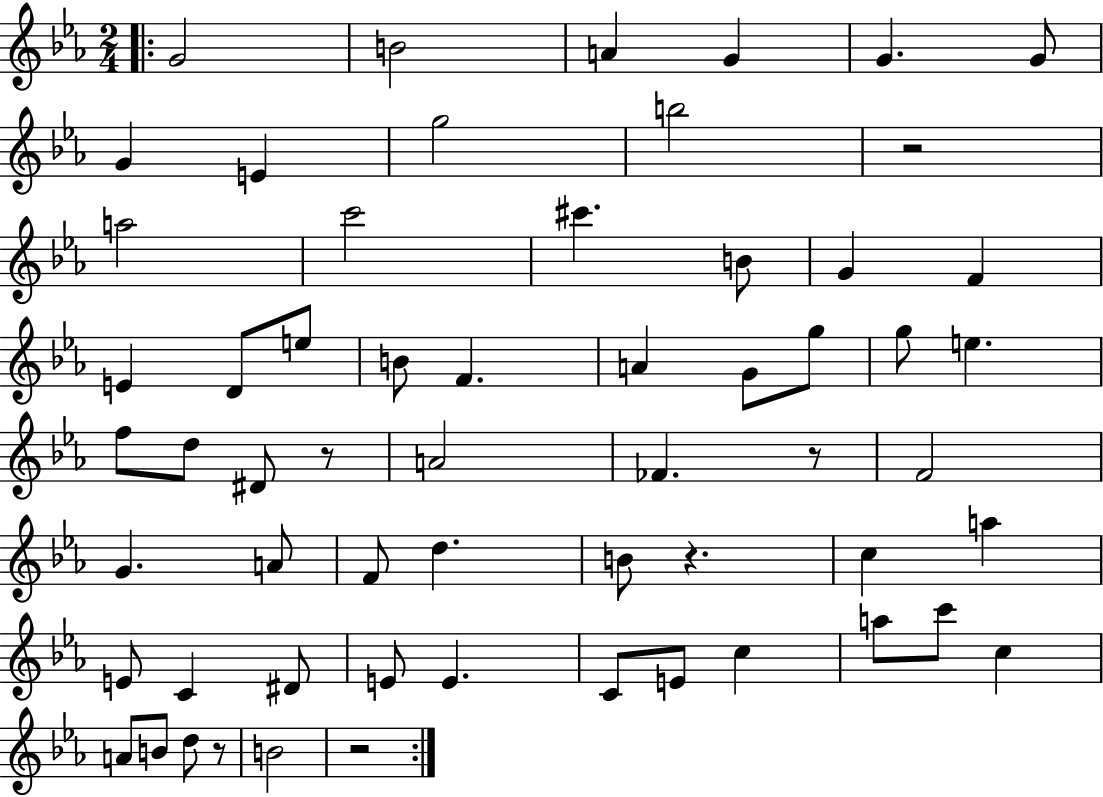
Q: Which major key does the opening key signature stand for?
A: Eb major